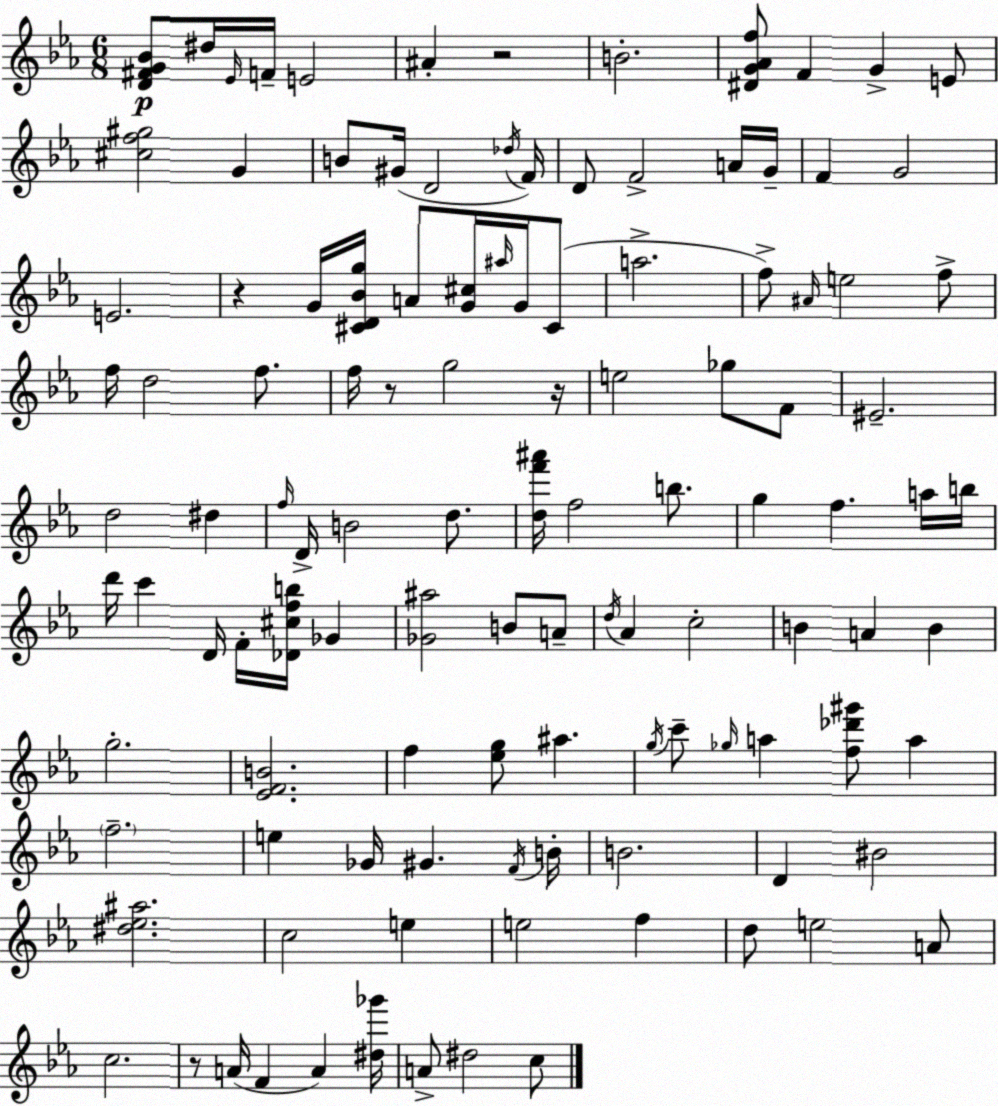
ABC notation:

X:1
T:
M:6/8
L:1/8
K:Eb
!p![D^FGB] ^d/2 {E/2} !tenuto!=F/2 =E4 | .^A2 z4 | .=B6 | [^DGAf] F2 !accent!G2 =E |
[^cf^g]4 =G2 | =B (^G/2 D4 {/_d/2} F/2) | D !accent!F4 =A/2 !tenuto!G/2 | F2 G4 |
=E6 | z2 G/2 [^CDBg]/2 =A [G^c]/2 {^a/2} G/2 (^C | !accent!=a6 | !accent!f) {^A/2} =e4 !accent!f |
f/2 d4 f3/2 | f/2 z g4 z/2 | =e4 _g F | !tenuto!^E6 |
d4 ^d2 | {f/2} !accent!D/2 =B4 d3/2 | [df'^a']/2 f4 =b3/2 | g2 f3 =a/2 =b/2 |
d'/2 c'2 D/2 .F/2 [_D^cf=b]/2 _G2 | [_G^a]4 =B !tenuto!=A | {/d/2} A2 .c4 | =B2 =A2 =B2 |
.g6 | [EF=B]6 | f2 [eg] ^a3 | {/g/2} !tenuto!c' {_g/2} =a2 [f_d'^g'] =a2 |
!tenuto!f6 | =e2 _G/2 ^G3 {/F/2} .=B/2 | =B6 | D2 ^B4 |
[^de^a]6 | c4 =e2 | =e4 f2 | d =e4 =A |
c6 | z (=A/2 F2 =A2) [^d_g']/2 | !accent!=A ^d4 c |]